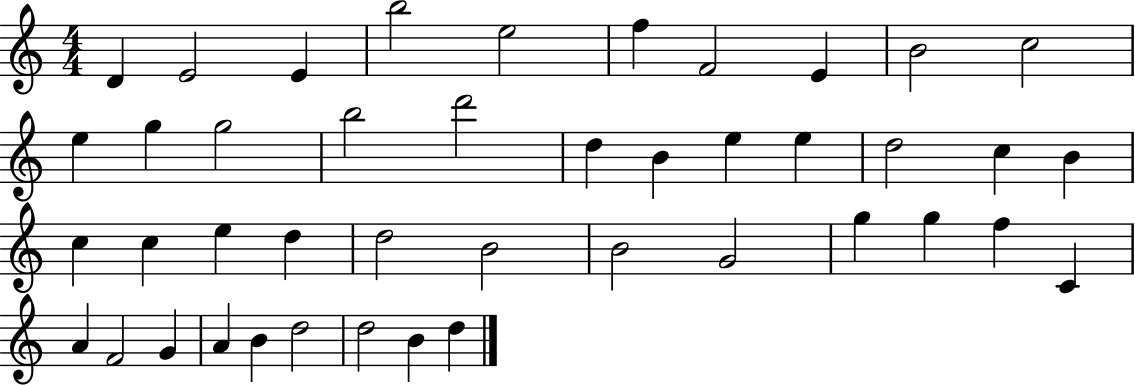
D4/q E4/h E4/q B5/h E5/h F5/q F4/h E4/q B4/h C5/h E5/q G5/q G5/h B5/h D6/h D5/q B4/q E5/q E5/q D5/h C5/q B4/q C5/q C5/q E5/q D5/q D5/h B4/h B4/h G4/h G5/q G5/q F5/q C4/q A4/q F4/h G4/q A4/q B4/q D5/h D5/h B4/q D5/q